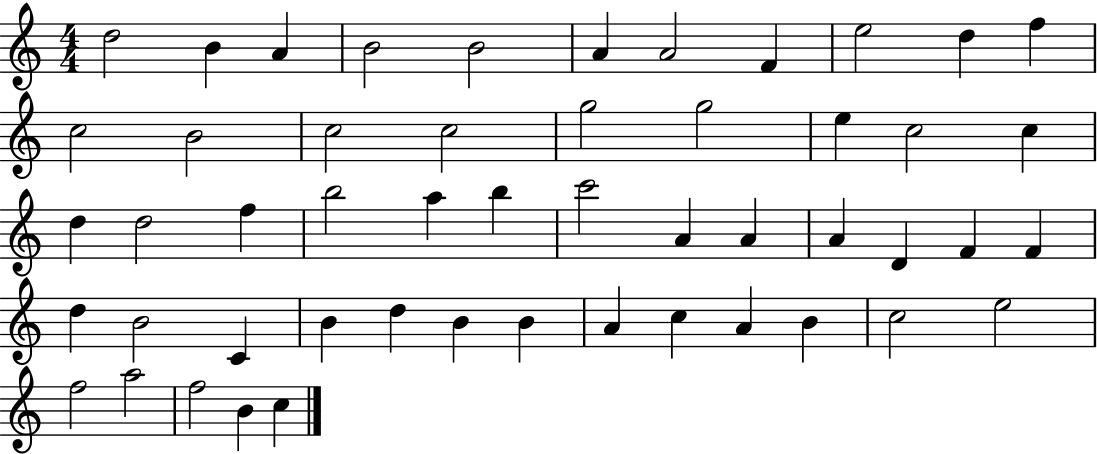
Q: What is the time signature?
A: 4/4